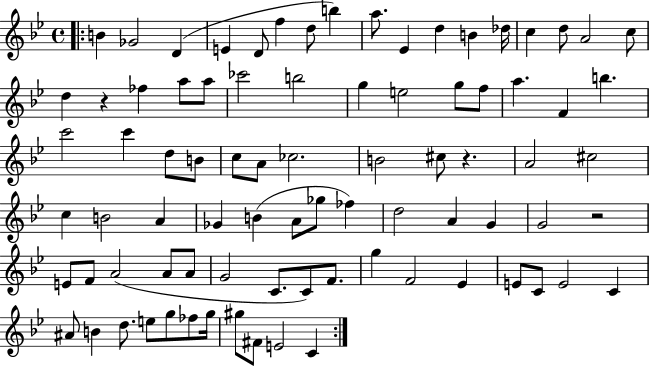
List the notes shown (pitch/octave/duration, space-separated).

B4/q Gb4/h D4/q E4/q D4/e F5/q D5/e B5/q A5/e. Eb4/q D5/q B4/q Db5/s C5/q D5/e A4/h C5/e D5/q R/q Fb5/q A5/e A5/e Cb6/h B5/h G5/q E5/h G5/e F5/e A5/q. F4/q B5/q. C6/h C6/q D5/e B4/e C5/e A4/e Cb5/h. B4/h C#5/e R/q. A4/h C#5/h C5/q B4/h A4/q Gb4/q B4/q A4/e Gb5/e Fb5/q D5/h A4/q G4/q G4/h R/h E4/e F4/e A4/h A4/e A4/e G4/h C4/e. C4/e F4/e. G5/q F4/h Eb4/q E4/e C4/e E4/h C4/q A#4/e B4/q D5/e. E5/e G5/e Fb5/e G5/s G#5/e F#4/e E4/h C4/q